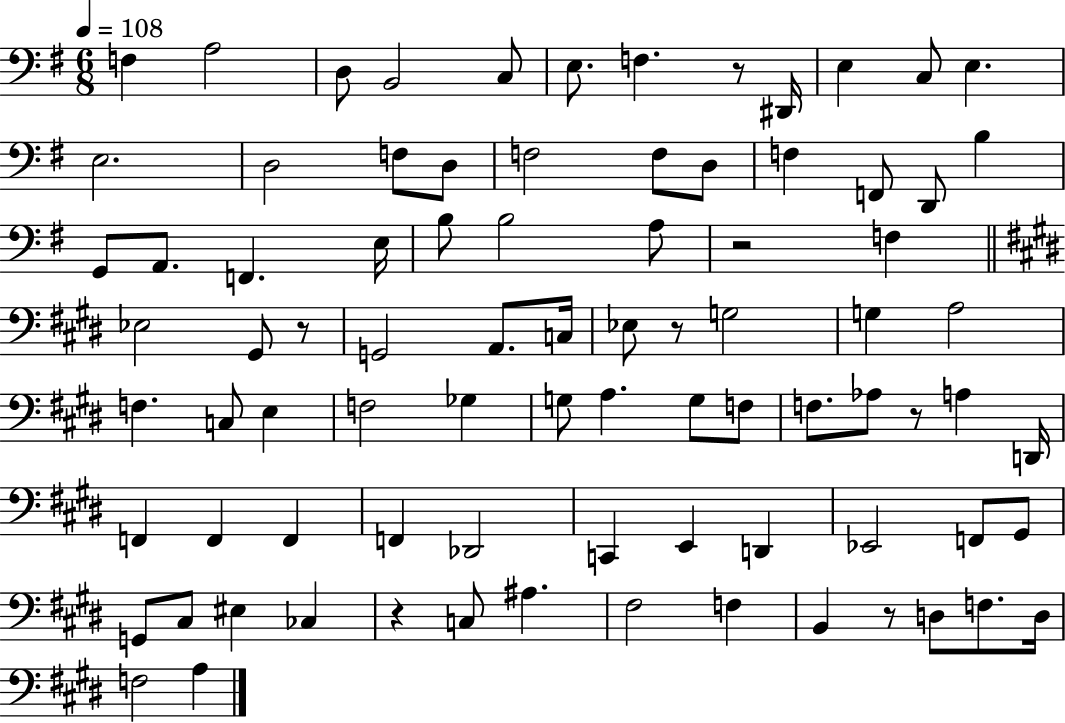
X:1
T:
M:6/8
L:1/8
Q:1/4=108
K:G clef=bass
=F,2 A,4 | D, B,,4 C, | E,3/2 =F,3 z ^D,,/2 | E,2 C, E,3 |
E,6 | D,4 =F, D, | =F,4 =F, D, | =F,2 =F,, D,, B,2 |
G,, A,,3/2 =F,,3 E,/2 | B, B,4 A, | z4 =F,2 ||
K:E clef=bass
_E,4 G,, z | =G,,4 A,,3/2 =C,/2 | _E, z =G,4 | =G,2 A,4 |
=F,3 =C, E,2 | =F,4 _G,2 | =G, A,3 =G, =F, | =F,3/2 _A, z =A,2 =D,,/2 |
=F,,2 =F,,2 =F,,2 | =F,,2 _D,,4 | =C,,2 E,,2 =D,,2 | _E,,4 =F,, G,, |
=G,, C, ^E,2 _C,2 | z2 =C, ^A,3 | F,4 =F,2 | B,,2 z =D, =F,3/2 =D,/2 |
=F,4 A,2 |]